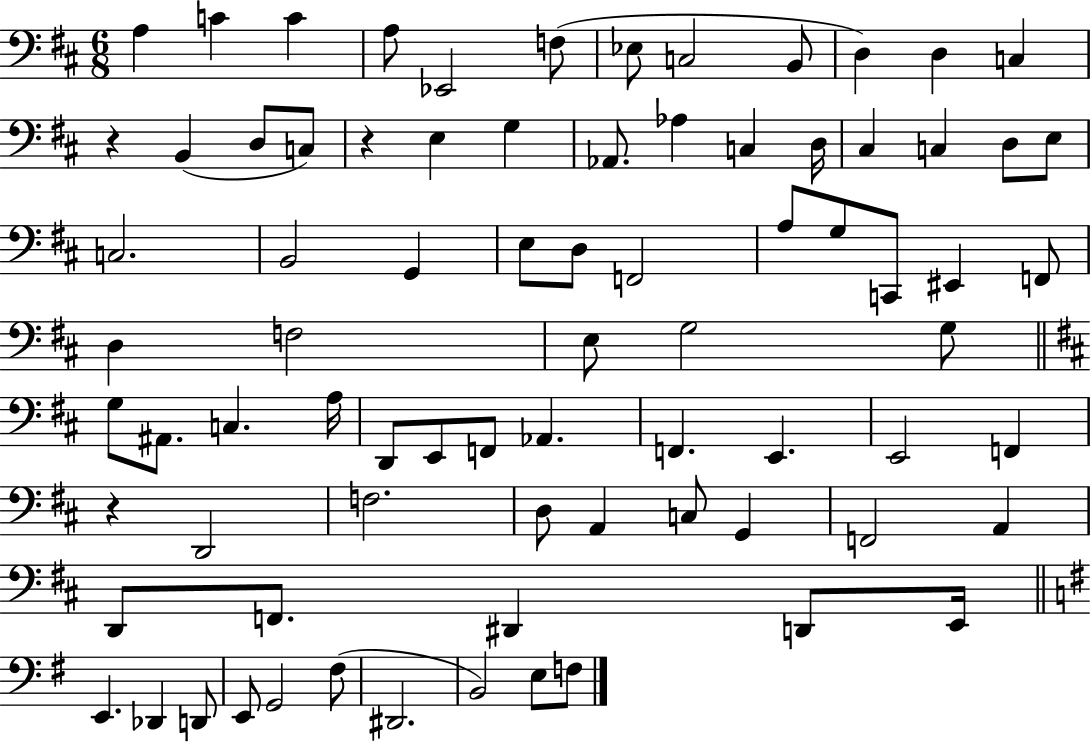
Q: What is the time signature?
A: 6/8